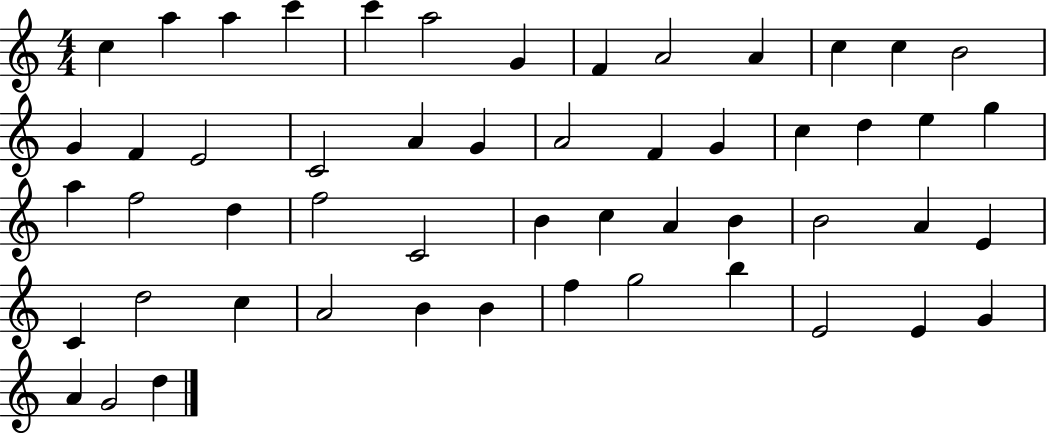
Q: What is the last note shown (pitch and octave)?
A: D5